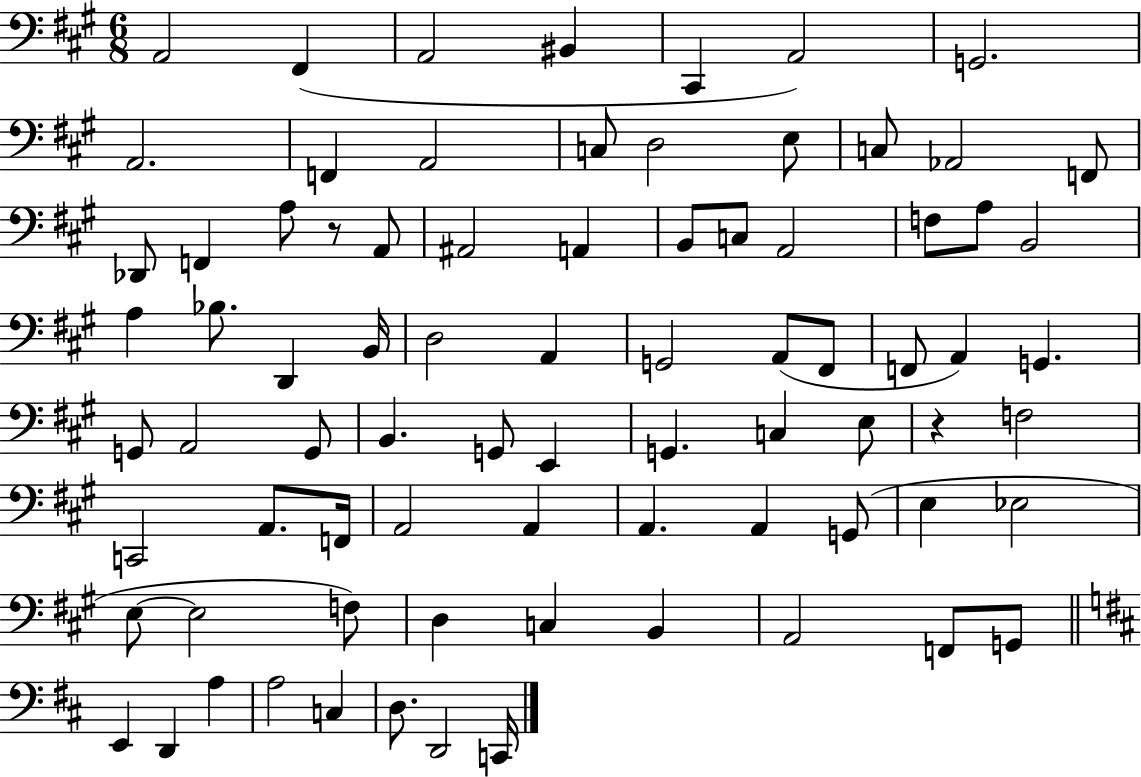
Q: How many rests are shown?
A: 2